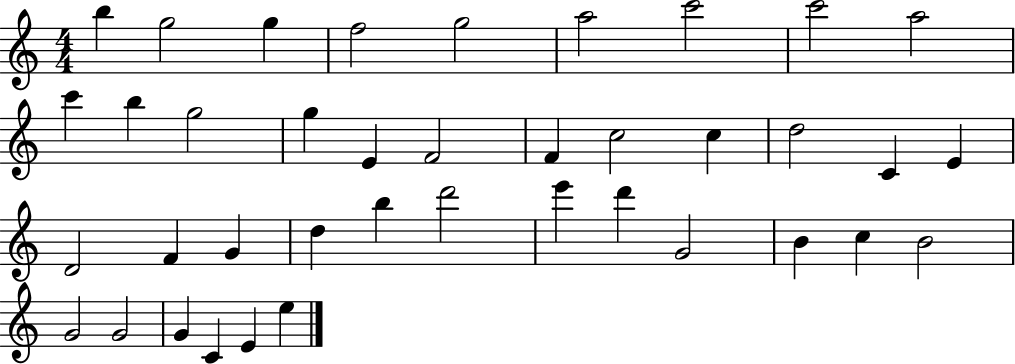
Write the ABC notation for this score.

X:1
T:
M:4/4
L:1/8
K:C
b2 g4 g2 | f4 g4 | a4 c'4 | c'4 a4 |
c'2 b2 g4 | g2 E2 F4 | F2 c4 c2 | d4 C2 E2 |
D4 F2 G2 | d2 b2 d'4 | e'2 d'2 G4 | B2 c2 B4 |
G4 G4 | G2 C2 E2 e2 |]